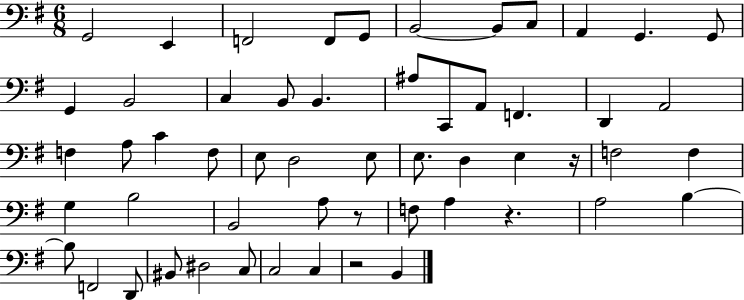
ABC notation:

X:1
T:
M:6/8
L:1/8
K:G clef=bass
G,,4 E,,2 | =F,,4 =F,, G,, | B,,4- B,, C, | A,,2 G,,3 G,, |
G,,2 B,,4 | C,2 B,, B,,3 | ^A, C,, =A,, =F,,3 | D,,2 A,,4 |
=F,2 A, C2 =F, | E, D,4 E, | E,3/2 D,2 E,2 z/2 | =F,4 =F,2 |
G,2 B,4 | B,,4 A, z | =F, A,2 z3 | A,4 B,2- |
B, =F,,4 D,, | ^B,, ^D,4 C, | C,4 C,2 | z4 B,,2 |]